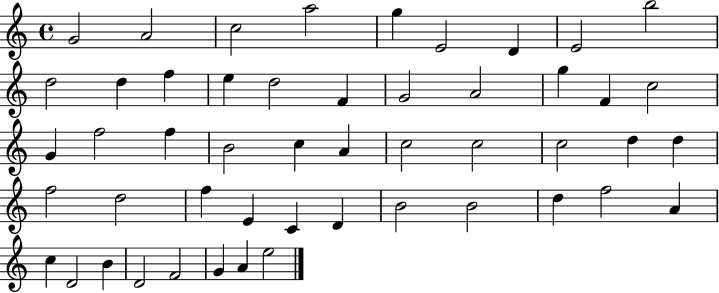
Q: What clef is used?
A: treble